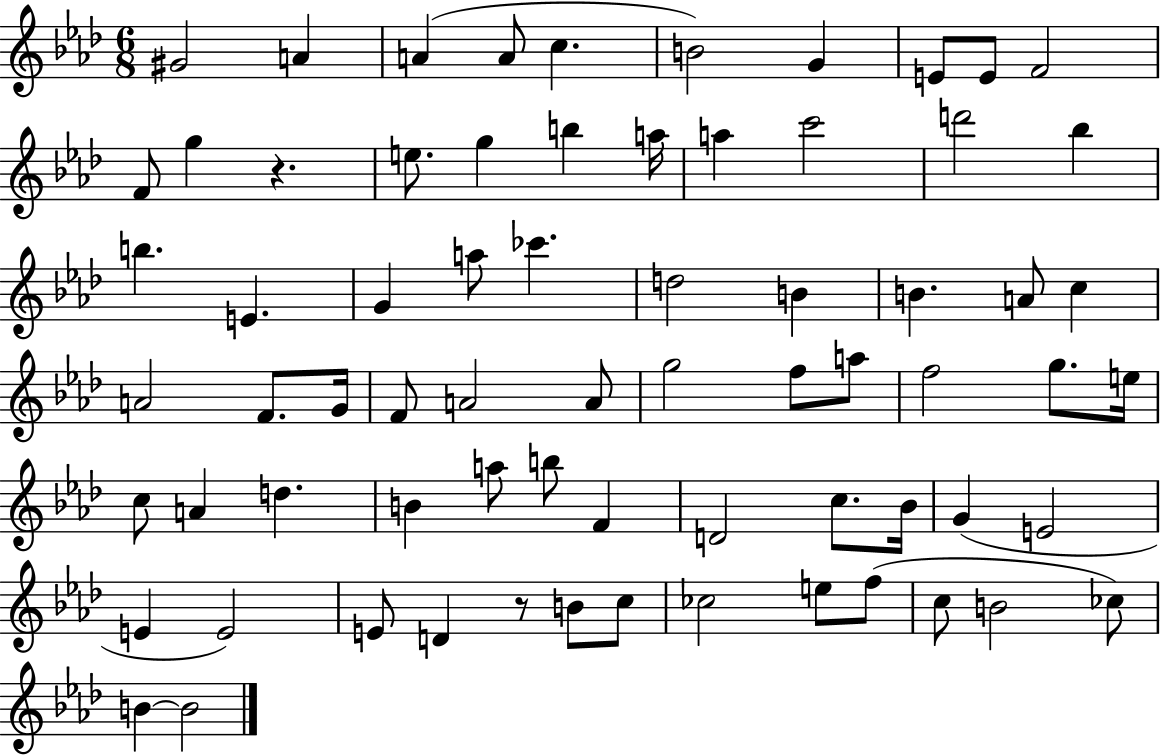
G#4/h A4/q A4/q A4/e C5/q. B4/h G4/q E4/e E4/e F4/h F4/e G5/q R/q. E5/e. G5/q B5/q A5/s A5/q C6/h D6/h Bb5/q B5/q. E4/q. G4/q A5/e Cb6/q. D5/h B4/q B4/q. A4/e C5/q A4/h F4/e. G4/s F4/e A4/h A4/e G5/h F5/e A5/e F5/h G5/e. E5/s C5/e A4/q D5/q. B4/q A5/e B5/e F4/q D4/h C5/e. Bb4/s G4/q E4/h E4/q E4/h E4/e D4/q R/e B4/e C5/e Cb5/h E5/e F5/e C5/e B4/h Cb5/e B4/q B4/h